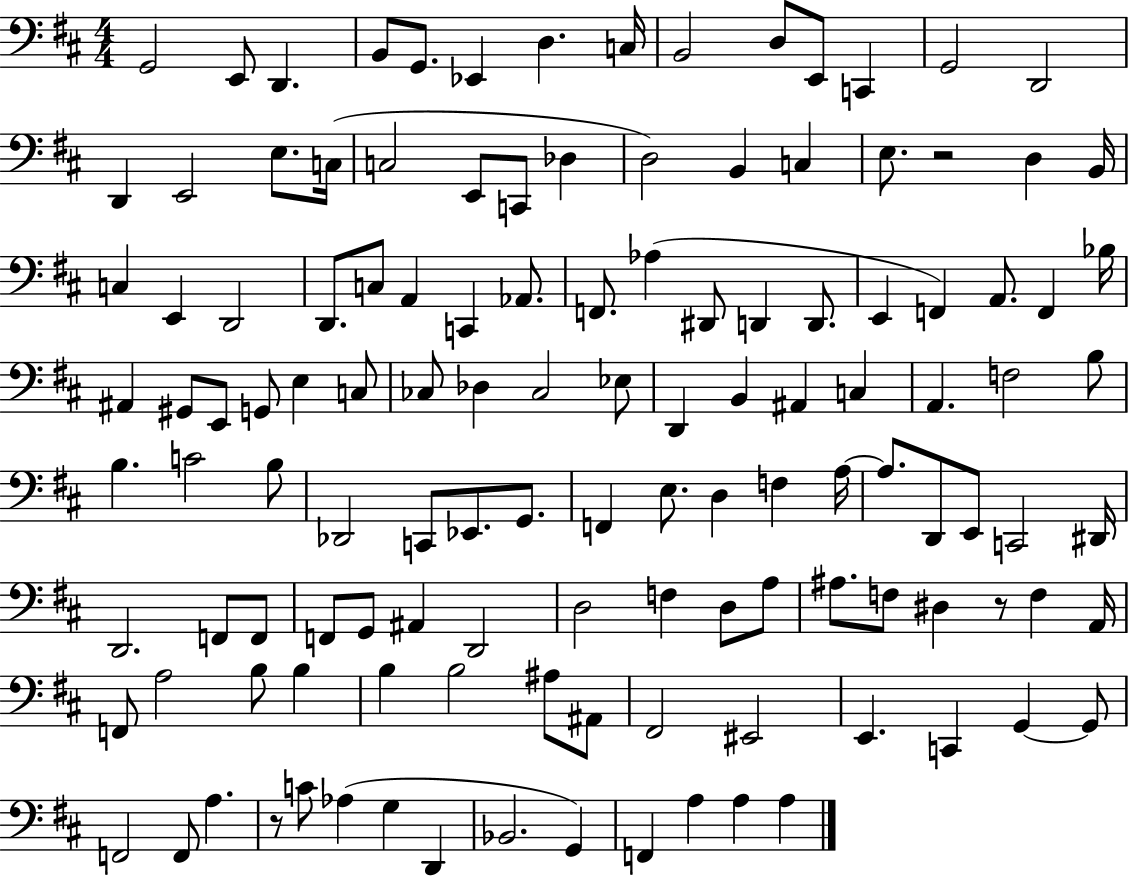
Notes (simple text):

G2/h E2/e D2/q. B2/e G2/e. Eb2/q D3/q. C3/s B2/h D3/e E2/e C2/q G2/h D2/h D2/q E2/h E3/e. C3/s C3/h E2/e C2/e Db3/q D3/h B2/q C3/q E3/e. R/h D3/q B2/s C3/q E2/q D2/h D2/e. C3/e A2/q C2/q Ab2/e. F2/e. Ab3/q D#2/e D2/q D2/e. E2/q F2/q A2/e. F2/q Bb3/s A#2/q G#2/e E2/e G2/e E3/q C3/e Cb3/e Db3/q Cb3/h Eb3/e D2/q B2/q A#2/q C3/q A2/q. F3/h B3/e B3/q. C4/h B3/e Db2/h C2/e Eb2/e. G2/e. F2/q E3/e. D3/q F3/q A3/s A3/e. D2/e E2/e C2/h D#2/s D2/h. F2/e F2/e F2/e G2/e A#2/q D2/h D3/h F3/q D3/e A3/e A#3/e. F3/e D#3/q R/e F3/q A2/s F2/e A3/h B3/e B3/q B3/q B3/h A#3/e A#2/e F#2/h E#2/h E2/q. C2/q G2/q G2/e F2/h F2/e A3/q. R/e C4/e Ab3/q G3/q D2/q Bb2/h. G2/q F2/q A3/q A3/q A3/q